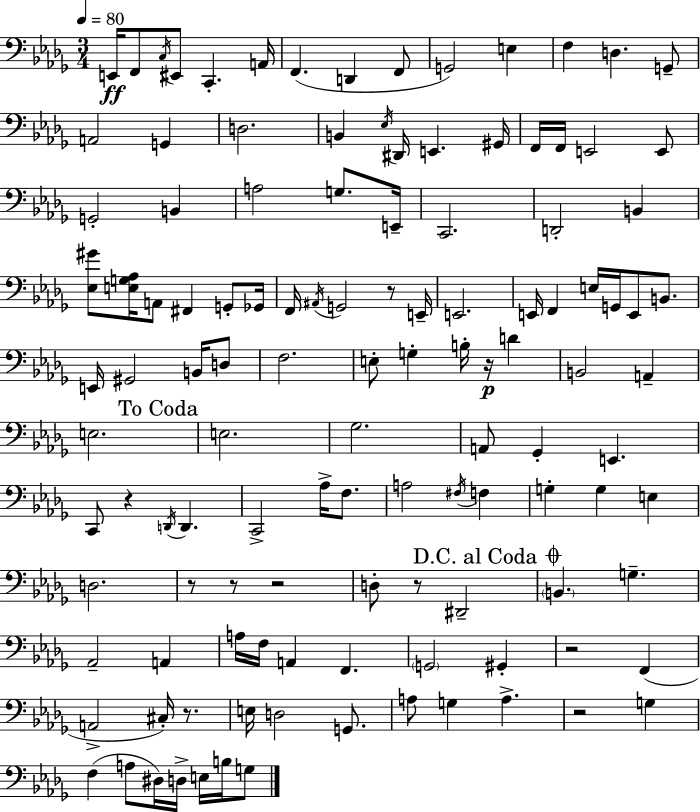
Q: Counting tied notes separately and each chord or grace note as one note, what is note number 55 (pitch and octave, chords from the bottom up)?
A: D3